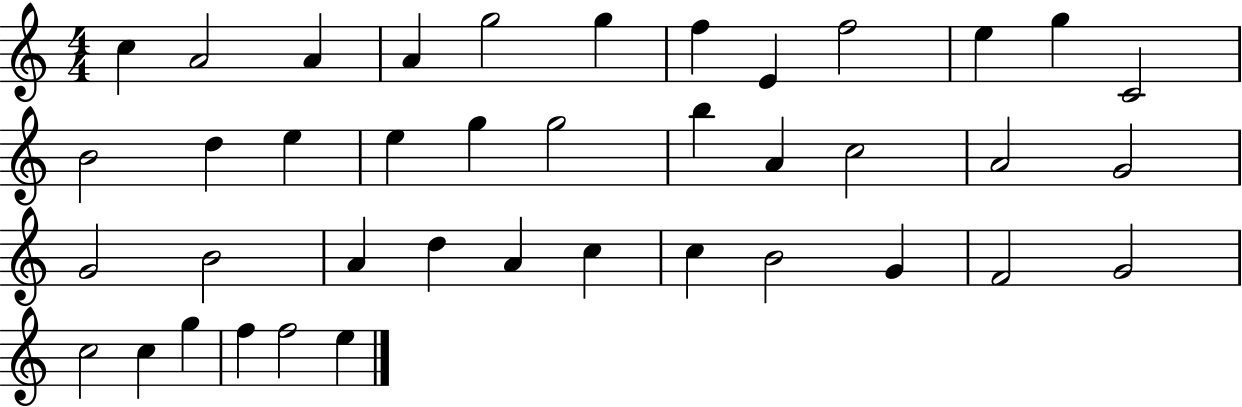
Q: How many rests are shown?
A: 0